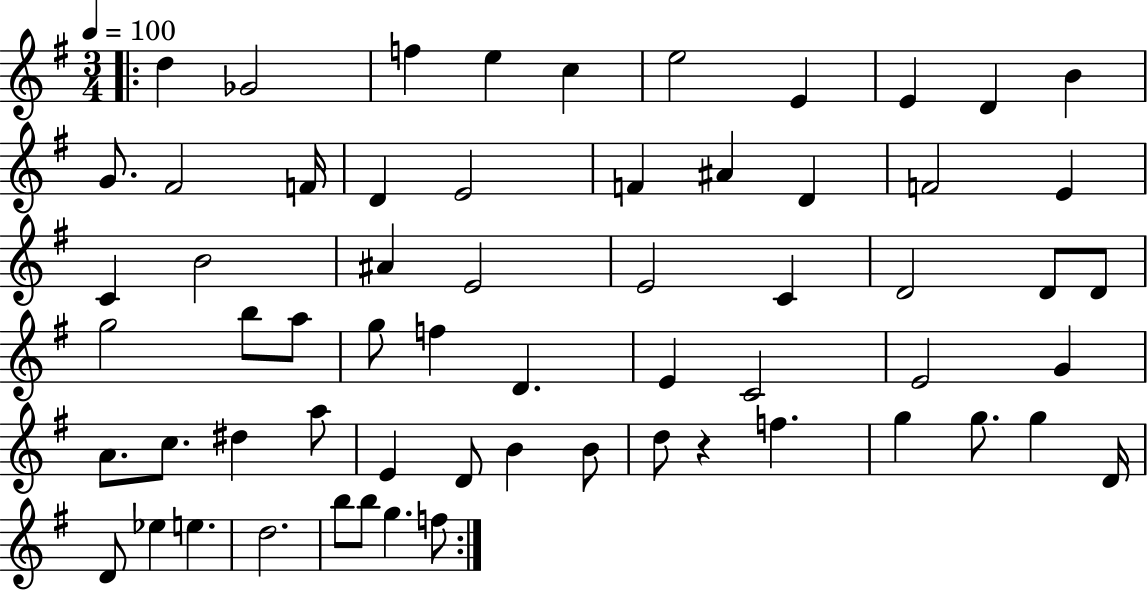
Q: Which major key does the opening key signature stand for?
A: G major